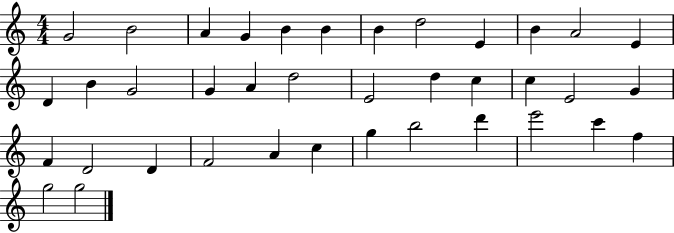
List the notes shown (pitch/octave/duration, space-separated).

G4/h B4/h A4/q G4/q B4/q B4/q B4/q D5/h E4/q B4/q A4/h E4/q D4/q B4/q G4/h G4/q A4/q D5/h E4/h D5/q C5/q C5/q E4/h G4/q F4/q D4/h D4/q F4/h A4/q C5/q G5/q B5/h D6/q E6/h C6/q F5/q G5/h G5/h